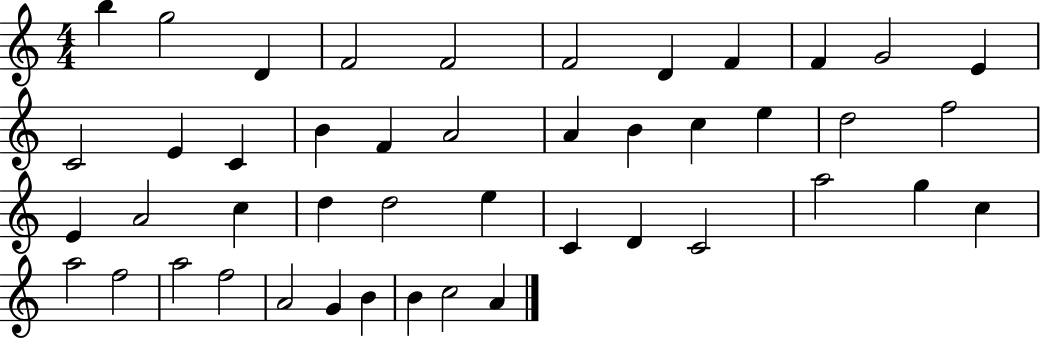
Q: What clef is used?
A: treble